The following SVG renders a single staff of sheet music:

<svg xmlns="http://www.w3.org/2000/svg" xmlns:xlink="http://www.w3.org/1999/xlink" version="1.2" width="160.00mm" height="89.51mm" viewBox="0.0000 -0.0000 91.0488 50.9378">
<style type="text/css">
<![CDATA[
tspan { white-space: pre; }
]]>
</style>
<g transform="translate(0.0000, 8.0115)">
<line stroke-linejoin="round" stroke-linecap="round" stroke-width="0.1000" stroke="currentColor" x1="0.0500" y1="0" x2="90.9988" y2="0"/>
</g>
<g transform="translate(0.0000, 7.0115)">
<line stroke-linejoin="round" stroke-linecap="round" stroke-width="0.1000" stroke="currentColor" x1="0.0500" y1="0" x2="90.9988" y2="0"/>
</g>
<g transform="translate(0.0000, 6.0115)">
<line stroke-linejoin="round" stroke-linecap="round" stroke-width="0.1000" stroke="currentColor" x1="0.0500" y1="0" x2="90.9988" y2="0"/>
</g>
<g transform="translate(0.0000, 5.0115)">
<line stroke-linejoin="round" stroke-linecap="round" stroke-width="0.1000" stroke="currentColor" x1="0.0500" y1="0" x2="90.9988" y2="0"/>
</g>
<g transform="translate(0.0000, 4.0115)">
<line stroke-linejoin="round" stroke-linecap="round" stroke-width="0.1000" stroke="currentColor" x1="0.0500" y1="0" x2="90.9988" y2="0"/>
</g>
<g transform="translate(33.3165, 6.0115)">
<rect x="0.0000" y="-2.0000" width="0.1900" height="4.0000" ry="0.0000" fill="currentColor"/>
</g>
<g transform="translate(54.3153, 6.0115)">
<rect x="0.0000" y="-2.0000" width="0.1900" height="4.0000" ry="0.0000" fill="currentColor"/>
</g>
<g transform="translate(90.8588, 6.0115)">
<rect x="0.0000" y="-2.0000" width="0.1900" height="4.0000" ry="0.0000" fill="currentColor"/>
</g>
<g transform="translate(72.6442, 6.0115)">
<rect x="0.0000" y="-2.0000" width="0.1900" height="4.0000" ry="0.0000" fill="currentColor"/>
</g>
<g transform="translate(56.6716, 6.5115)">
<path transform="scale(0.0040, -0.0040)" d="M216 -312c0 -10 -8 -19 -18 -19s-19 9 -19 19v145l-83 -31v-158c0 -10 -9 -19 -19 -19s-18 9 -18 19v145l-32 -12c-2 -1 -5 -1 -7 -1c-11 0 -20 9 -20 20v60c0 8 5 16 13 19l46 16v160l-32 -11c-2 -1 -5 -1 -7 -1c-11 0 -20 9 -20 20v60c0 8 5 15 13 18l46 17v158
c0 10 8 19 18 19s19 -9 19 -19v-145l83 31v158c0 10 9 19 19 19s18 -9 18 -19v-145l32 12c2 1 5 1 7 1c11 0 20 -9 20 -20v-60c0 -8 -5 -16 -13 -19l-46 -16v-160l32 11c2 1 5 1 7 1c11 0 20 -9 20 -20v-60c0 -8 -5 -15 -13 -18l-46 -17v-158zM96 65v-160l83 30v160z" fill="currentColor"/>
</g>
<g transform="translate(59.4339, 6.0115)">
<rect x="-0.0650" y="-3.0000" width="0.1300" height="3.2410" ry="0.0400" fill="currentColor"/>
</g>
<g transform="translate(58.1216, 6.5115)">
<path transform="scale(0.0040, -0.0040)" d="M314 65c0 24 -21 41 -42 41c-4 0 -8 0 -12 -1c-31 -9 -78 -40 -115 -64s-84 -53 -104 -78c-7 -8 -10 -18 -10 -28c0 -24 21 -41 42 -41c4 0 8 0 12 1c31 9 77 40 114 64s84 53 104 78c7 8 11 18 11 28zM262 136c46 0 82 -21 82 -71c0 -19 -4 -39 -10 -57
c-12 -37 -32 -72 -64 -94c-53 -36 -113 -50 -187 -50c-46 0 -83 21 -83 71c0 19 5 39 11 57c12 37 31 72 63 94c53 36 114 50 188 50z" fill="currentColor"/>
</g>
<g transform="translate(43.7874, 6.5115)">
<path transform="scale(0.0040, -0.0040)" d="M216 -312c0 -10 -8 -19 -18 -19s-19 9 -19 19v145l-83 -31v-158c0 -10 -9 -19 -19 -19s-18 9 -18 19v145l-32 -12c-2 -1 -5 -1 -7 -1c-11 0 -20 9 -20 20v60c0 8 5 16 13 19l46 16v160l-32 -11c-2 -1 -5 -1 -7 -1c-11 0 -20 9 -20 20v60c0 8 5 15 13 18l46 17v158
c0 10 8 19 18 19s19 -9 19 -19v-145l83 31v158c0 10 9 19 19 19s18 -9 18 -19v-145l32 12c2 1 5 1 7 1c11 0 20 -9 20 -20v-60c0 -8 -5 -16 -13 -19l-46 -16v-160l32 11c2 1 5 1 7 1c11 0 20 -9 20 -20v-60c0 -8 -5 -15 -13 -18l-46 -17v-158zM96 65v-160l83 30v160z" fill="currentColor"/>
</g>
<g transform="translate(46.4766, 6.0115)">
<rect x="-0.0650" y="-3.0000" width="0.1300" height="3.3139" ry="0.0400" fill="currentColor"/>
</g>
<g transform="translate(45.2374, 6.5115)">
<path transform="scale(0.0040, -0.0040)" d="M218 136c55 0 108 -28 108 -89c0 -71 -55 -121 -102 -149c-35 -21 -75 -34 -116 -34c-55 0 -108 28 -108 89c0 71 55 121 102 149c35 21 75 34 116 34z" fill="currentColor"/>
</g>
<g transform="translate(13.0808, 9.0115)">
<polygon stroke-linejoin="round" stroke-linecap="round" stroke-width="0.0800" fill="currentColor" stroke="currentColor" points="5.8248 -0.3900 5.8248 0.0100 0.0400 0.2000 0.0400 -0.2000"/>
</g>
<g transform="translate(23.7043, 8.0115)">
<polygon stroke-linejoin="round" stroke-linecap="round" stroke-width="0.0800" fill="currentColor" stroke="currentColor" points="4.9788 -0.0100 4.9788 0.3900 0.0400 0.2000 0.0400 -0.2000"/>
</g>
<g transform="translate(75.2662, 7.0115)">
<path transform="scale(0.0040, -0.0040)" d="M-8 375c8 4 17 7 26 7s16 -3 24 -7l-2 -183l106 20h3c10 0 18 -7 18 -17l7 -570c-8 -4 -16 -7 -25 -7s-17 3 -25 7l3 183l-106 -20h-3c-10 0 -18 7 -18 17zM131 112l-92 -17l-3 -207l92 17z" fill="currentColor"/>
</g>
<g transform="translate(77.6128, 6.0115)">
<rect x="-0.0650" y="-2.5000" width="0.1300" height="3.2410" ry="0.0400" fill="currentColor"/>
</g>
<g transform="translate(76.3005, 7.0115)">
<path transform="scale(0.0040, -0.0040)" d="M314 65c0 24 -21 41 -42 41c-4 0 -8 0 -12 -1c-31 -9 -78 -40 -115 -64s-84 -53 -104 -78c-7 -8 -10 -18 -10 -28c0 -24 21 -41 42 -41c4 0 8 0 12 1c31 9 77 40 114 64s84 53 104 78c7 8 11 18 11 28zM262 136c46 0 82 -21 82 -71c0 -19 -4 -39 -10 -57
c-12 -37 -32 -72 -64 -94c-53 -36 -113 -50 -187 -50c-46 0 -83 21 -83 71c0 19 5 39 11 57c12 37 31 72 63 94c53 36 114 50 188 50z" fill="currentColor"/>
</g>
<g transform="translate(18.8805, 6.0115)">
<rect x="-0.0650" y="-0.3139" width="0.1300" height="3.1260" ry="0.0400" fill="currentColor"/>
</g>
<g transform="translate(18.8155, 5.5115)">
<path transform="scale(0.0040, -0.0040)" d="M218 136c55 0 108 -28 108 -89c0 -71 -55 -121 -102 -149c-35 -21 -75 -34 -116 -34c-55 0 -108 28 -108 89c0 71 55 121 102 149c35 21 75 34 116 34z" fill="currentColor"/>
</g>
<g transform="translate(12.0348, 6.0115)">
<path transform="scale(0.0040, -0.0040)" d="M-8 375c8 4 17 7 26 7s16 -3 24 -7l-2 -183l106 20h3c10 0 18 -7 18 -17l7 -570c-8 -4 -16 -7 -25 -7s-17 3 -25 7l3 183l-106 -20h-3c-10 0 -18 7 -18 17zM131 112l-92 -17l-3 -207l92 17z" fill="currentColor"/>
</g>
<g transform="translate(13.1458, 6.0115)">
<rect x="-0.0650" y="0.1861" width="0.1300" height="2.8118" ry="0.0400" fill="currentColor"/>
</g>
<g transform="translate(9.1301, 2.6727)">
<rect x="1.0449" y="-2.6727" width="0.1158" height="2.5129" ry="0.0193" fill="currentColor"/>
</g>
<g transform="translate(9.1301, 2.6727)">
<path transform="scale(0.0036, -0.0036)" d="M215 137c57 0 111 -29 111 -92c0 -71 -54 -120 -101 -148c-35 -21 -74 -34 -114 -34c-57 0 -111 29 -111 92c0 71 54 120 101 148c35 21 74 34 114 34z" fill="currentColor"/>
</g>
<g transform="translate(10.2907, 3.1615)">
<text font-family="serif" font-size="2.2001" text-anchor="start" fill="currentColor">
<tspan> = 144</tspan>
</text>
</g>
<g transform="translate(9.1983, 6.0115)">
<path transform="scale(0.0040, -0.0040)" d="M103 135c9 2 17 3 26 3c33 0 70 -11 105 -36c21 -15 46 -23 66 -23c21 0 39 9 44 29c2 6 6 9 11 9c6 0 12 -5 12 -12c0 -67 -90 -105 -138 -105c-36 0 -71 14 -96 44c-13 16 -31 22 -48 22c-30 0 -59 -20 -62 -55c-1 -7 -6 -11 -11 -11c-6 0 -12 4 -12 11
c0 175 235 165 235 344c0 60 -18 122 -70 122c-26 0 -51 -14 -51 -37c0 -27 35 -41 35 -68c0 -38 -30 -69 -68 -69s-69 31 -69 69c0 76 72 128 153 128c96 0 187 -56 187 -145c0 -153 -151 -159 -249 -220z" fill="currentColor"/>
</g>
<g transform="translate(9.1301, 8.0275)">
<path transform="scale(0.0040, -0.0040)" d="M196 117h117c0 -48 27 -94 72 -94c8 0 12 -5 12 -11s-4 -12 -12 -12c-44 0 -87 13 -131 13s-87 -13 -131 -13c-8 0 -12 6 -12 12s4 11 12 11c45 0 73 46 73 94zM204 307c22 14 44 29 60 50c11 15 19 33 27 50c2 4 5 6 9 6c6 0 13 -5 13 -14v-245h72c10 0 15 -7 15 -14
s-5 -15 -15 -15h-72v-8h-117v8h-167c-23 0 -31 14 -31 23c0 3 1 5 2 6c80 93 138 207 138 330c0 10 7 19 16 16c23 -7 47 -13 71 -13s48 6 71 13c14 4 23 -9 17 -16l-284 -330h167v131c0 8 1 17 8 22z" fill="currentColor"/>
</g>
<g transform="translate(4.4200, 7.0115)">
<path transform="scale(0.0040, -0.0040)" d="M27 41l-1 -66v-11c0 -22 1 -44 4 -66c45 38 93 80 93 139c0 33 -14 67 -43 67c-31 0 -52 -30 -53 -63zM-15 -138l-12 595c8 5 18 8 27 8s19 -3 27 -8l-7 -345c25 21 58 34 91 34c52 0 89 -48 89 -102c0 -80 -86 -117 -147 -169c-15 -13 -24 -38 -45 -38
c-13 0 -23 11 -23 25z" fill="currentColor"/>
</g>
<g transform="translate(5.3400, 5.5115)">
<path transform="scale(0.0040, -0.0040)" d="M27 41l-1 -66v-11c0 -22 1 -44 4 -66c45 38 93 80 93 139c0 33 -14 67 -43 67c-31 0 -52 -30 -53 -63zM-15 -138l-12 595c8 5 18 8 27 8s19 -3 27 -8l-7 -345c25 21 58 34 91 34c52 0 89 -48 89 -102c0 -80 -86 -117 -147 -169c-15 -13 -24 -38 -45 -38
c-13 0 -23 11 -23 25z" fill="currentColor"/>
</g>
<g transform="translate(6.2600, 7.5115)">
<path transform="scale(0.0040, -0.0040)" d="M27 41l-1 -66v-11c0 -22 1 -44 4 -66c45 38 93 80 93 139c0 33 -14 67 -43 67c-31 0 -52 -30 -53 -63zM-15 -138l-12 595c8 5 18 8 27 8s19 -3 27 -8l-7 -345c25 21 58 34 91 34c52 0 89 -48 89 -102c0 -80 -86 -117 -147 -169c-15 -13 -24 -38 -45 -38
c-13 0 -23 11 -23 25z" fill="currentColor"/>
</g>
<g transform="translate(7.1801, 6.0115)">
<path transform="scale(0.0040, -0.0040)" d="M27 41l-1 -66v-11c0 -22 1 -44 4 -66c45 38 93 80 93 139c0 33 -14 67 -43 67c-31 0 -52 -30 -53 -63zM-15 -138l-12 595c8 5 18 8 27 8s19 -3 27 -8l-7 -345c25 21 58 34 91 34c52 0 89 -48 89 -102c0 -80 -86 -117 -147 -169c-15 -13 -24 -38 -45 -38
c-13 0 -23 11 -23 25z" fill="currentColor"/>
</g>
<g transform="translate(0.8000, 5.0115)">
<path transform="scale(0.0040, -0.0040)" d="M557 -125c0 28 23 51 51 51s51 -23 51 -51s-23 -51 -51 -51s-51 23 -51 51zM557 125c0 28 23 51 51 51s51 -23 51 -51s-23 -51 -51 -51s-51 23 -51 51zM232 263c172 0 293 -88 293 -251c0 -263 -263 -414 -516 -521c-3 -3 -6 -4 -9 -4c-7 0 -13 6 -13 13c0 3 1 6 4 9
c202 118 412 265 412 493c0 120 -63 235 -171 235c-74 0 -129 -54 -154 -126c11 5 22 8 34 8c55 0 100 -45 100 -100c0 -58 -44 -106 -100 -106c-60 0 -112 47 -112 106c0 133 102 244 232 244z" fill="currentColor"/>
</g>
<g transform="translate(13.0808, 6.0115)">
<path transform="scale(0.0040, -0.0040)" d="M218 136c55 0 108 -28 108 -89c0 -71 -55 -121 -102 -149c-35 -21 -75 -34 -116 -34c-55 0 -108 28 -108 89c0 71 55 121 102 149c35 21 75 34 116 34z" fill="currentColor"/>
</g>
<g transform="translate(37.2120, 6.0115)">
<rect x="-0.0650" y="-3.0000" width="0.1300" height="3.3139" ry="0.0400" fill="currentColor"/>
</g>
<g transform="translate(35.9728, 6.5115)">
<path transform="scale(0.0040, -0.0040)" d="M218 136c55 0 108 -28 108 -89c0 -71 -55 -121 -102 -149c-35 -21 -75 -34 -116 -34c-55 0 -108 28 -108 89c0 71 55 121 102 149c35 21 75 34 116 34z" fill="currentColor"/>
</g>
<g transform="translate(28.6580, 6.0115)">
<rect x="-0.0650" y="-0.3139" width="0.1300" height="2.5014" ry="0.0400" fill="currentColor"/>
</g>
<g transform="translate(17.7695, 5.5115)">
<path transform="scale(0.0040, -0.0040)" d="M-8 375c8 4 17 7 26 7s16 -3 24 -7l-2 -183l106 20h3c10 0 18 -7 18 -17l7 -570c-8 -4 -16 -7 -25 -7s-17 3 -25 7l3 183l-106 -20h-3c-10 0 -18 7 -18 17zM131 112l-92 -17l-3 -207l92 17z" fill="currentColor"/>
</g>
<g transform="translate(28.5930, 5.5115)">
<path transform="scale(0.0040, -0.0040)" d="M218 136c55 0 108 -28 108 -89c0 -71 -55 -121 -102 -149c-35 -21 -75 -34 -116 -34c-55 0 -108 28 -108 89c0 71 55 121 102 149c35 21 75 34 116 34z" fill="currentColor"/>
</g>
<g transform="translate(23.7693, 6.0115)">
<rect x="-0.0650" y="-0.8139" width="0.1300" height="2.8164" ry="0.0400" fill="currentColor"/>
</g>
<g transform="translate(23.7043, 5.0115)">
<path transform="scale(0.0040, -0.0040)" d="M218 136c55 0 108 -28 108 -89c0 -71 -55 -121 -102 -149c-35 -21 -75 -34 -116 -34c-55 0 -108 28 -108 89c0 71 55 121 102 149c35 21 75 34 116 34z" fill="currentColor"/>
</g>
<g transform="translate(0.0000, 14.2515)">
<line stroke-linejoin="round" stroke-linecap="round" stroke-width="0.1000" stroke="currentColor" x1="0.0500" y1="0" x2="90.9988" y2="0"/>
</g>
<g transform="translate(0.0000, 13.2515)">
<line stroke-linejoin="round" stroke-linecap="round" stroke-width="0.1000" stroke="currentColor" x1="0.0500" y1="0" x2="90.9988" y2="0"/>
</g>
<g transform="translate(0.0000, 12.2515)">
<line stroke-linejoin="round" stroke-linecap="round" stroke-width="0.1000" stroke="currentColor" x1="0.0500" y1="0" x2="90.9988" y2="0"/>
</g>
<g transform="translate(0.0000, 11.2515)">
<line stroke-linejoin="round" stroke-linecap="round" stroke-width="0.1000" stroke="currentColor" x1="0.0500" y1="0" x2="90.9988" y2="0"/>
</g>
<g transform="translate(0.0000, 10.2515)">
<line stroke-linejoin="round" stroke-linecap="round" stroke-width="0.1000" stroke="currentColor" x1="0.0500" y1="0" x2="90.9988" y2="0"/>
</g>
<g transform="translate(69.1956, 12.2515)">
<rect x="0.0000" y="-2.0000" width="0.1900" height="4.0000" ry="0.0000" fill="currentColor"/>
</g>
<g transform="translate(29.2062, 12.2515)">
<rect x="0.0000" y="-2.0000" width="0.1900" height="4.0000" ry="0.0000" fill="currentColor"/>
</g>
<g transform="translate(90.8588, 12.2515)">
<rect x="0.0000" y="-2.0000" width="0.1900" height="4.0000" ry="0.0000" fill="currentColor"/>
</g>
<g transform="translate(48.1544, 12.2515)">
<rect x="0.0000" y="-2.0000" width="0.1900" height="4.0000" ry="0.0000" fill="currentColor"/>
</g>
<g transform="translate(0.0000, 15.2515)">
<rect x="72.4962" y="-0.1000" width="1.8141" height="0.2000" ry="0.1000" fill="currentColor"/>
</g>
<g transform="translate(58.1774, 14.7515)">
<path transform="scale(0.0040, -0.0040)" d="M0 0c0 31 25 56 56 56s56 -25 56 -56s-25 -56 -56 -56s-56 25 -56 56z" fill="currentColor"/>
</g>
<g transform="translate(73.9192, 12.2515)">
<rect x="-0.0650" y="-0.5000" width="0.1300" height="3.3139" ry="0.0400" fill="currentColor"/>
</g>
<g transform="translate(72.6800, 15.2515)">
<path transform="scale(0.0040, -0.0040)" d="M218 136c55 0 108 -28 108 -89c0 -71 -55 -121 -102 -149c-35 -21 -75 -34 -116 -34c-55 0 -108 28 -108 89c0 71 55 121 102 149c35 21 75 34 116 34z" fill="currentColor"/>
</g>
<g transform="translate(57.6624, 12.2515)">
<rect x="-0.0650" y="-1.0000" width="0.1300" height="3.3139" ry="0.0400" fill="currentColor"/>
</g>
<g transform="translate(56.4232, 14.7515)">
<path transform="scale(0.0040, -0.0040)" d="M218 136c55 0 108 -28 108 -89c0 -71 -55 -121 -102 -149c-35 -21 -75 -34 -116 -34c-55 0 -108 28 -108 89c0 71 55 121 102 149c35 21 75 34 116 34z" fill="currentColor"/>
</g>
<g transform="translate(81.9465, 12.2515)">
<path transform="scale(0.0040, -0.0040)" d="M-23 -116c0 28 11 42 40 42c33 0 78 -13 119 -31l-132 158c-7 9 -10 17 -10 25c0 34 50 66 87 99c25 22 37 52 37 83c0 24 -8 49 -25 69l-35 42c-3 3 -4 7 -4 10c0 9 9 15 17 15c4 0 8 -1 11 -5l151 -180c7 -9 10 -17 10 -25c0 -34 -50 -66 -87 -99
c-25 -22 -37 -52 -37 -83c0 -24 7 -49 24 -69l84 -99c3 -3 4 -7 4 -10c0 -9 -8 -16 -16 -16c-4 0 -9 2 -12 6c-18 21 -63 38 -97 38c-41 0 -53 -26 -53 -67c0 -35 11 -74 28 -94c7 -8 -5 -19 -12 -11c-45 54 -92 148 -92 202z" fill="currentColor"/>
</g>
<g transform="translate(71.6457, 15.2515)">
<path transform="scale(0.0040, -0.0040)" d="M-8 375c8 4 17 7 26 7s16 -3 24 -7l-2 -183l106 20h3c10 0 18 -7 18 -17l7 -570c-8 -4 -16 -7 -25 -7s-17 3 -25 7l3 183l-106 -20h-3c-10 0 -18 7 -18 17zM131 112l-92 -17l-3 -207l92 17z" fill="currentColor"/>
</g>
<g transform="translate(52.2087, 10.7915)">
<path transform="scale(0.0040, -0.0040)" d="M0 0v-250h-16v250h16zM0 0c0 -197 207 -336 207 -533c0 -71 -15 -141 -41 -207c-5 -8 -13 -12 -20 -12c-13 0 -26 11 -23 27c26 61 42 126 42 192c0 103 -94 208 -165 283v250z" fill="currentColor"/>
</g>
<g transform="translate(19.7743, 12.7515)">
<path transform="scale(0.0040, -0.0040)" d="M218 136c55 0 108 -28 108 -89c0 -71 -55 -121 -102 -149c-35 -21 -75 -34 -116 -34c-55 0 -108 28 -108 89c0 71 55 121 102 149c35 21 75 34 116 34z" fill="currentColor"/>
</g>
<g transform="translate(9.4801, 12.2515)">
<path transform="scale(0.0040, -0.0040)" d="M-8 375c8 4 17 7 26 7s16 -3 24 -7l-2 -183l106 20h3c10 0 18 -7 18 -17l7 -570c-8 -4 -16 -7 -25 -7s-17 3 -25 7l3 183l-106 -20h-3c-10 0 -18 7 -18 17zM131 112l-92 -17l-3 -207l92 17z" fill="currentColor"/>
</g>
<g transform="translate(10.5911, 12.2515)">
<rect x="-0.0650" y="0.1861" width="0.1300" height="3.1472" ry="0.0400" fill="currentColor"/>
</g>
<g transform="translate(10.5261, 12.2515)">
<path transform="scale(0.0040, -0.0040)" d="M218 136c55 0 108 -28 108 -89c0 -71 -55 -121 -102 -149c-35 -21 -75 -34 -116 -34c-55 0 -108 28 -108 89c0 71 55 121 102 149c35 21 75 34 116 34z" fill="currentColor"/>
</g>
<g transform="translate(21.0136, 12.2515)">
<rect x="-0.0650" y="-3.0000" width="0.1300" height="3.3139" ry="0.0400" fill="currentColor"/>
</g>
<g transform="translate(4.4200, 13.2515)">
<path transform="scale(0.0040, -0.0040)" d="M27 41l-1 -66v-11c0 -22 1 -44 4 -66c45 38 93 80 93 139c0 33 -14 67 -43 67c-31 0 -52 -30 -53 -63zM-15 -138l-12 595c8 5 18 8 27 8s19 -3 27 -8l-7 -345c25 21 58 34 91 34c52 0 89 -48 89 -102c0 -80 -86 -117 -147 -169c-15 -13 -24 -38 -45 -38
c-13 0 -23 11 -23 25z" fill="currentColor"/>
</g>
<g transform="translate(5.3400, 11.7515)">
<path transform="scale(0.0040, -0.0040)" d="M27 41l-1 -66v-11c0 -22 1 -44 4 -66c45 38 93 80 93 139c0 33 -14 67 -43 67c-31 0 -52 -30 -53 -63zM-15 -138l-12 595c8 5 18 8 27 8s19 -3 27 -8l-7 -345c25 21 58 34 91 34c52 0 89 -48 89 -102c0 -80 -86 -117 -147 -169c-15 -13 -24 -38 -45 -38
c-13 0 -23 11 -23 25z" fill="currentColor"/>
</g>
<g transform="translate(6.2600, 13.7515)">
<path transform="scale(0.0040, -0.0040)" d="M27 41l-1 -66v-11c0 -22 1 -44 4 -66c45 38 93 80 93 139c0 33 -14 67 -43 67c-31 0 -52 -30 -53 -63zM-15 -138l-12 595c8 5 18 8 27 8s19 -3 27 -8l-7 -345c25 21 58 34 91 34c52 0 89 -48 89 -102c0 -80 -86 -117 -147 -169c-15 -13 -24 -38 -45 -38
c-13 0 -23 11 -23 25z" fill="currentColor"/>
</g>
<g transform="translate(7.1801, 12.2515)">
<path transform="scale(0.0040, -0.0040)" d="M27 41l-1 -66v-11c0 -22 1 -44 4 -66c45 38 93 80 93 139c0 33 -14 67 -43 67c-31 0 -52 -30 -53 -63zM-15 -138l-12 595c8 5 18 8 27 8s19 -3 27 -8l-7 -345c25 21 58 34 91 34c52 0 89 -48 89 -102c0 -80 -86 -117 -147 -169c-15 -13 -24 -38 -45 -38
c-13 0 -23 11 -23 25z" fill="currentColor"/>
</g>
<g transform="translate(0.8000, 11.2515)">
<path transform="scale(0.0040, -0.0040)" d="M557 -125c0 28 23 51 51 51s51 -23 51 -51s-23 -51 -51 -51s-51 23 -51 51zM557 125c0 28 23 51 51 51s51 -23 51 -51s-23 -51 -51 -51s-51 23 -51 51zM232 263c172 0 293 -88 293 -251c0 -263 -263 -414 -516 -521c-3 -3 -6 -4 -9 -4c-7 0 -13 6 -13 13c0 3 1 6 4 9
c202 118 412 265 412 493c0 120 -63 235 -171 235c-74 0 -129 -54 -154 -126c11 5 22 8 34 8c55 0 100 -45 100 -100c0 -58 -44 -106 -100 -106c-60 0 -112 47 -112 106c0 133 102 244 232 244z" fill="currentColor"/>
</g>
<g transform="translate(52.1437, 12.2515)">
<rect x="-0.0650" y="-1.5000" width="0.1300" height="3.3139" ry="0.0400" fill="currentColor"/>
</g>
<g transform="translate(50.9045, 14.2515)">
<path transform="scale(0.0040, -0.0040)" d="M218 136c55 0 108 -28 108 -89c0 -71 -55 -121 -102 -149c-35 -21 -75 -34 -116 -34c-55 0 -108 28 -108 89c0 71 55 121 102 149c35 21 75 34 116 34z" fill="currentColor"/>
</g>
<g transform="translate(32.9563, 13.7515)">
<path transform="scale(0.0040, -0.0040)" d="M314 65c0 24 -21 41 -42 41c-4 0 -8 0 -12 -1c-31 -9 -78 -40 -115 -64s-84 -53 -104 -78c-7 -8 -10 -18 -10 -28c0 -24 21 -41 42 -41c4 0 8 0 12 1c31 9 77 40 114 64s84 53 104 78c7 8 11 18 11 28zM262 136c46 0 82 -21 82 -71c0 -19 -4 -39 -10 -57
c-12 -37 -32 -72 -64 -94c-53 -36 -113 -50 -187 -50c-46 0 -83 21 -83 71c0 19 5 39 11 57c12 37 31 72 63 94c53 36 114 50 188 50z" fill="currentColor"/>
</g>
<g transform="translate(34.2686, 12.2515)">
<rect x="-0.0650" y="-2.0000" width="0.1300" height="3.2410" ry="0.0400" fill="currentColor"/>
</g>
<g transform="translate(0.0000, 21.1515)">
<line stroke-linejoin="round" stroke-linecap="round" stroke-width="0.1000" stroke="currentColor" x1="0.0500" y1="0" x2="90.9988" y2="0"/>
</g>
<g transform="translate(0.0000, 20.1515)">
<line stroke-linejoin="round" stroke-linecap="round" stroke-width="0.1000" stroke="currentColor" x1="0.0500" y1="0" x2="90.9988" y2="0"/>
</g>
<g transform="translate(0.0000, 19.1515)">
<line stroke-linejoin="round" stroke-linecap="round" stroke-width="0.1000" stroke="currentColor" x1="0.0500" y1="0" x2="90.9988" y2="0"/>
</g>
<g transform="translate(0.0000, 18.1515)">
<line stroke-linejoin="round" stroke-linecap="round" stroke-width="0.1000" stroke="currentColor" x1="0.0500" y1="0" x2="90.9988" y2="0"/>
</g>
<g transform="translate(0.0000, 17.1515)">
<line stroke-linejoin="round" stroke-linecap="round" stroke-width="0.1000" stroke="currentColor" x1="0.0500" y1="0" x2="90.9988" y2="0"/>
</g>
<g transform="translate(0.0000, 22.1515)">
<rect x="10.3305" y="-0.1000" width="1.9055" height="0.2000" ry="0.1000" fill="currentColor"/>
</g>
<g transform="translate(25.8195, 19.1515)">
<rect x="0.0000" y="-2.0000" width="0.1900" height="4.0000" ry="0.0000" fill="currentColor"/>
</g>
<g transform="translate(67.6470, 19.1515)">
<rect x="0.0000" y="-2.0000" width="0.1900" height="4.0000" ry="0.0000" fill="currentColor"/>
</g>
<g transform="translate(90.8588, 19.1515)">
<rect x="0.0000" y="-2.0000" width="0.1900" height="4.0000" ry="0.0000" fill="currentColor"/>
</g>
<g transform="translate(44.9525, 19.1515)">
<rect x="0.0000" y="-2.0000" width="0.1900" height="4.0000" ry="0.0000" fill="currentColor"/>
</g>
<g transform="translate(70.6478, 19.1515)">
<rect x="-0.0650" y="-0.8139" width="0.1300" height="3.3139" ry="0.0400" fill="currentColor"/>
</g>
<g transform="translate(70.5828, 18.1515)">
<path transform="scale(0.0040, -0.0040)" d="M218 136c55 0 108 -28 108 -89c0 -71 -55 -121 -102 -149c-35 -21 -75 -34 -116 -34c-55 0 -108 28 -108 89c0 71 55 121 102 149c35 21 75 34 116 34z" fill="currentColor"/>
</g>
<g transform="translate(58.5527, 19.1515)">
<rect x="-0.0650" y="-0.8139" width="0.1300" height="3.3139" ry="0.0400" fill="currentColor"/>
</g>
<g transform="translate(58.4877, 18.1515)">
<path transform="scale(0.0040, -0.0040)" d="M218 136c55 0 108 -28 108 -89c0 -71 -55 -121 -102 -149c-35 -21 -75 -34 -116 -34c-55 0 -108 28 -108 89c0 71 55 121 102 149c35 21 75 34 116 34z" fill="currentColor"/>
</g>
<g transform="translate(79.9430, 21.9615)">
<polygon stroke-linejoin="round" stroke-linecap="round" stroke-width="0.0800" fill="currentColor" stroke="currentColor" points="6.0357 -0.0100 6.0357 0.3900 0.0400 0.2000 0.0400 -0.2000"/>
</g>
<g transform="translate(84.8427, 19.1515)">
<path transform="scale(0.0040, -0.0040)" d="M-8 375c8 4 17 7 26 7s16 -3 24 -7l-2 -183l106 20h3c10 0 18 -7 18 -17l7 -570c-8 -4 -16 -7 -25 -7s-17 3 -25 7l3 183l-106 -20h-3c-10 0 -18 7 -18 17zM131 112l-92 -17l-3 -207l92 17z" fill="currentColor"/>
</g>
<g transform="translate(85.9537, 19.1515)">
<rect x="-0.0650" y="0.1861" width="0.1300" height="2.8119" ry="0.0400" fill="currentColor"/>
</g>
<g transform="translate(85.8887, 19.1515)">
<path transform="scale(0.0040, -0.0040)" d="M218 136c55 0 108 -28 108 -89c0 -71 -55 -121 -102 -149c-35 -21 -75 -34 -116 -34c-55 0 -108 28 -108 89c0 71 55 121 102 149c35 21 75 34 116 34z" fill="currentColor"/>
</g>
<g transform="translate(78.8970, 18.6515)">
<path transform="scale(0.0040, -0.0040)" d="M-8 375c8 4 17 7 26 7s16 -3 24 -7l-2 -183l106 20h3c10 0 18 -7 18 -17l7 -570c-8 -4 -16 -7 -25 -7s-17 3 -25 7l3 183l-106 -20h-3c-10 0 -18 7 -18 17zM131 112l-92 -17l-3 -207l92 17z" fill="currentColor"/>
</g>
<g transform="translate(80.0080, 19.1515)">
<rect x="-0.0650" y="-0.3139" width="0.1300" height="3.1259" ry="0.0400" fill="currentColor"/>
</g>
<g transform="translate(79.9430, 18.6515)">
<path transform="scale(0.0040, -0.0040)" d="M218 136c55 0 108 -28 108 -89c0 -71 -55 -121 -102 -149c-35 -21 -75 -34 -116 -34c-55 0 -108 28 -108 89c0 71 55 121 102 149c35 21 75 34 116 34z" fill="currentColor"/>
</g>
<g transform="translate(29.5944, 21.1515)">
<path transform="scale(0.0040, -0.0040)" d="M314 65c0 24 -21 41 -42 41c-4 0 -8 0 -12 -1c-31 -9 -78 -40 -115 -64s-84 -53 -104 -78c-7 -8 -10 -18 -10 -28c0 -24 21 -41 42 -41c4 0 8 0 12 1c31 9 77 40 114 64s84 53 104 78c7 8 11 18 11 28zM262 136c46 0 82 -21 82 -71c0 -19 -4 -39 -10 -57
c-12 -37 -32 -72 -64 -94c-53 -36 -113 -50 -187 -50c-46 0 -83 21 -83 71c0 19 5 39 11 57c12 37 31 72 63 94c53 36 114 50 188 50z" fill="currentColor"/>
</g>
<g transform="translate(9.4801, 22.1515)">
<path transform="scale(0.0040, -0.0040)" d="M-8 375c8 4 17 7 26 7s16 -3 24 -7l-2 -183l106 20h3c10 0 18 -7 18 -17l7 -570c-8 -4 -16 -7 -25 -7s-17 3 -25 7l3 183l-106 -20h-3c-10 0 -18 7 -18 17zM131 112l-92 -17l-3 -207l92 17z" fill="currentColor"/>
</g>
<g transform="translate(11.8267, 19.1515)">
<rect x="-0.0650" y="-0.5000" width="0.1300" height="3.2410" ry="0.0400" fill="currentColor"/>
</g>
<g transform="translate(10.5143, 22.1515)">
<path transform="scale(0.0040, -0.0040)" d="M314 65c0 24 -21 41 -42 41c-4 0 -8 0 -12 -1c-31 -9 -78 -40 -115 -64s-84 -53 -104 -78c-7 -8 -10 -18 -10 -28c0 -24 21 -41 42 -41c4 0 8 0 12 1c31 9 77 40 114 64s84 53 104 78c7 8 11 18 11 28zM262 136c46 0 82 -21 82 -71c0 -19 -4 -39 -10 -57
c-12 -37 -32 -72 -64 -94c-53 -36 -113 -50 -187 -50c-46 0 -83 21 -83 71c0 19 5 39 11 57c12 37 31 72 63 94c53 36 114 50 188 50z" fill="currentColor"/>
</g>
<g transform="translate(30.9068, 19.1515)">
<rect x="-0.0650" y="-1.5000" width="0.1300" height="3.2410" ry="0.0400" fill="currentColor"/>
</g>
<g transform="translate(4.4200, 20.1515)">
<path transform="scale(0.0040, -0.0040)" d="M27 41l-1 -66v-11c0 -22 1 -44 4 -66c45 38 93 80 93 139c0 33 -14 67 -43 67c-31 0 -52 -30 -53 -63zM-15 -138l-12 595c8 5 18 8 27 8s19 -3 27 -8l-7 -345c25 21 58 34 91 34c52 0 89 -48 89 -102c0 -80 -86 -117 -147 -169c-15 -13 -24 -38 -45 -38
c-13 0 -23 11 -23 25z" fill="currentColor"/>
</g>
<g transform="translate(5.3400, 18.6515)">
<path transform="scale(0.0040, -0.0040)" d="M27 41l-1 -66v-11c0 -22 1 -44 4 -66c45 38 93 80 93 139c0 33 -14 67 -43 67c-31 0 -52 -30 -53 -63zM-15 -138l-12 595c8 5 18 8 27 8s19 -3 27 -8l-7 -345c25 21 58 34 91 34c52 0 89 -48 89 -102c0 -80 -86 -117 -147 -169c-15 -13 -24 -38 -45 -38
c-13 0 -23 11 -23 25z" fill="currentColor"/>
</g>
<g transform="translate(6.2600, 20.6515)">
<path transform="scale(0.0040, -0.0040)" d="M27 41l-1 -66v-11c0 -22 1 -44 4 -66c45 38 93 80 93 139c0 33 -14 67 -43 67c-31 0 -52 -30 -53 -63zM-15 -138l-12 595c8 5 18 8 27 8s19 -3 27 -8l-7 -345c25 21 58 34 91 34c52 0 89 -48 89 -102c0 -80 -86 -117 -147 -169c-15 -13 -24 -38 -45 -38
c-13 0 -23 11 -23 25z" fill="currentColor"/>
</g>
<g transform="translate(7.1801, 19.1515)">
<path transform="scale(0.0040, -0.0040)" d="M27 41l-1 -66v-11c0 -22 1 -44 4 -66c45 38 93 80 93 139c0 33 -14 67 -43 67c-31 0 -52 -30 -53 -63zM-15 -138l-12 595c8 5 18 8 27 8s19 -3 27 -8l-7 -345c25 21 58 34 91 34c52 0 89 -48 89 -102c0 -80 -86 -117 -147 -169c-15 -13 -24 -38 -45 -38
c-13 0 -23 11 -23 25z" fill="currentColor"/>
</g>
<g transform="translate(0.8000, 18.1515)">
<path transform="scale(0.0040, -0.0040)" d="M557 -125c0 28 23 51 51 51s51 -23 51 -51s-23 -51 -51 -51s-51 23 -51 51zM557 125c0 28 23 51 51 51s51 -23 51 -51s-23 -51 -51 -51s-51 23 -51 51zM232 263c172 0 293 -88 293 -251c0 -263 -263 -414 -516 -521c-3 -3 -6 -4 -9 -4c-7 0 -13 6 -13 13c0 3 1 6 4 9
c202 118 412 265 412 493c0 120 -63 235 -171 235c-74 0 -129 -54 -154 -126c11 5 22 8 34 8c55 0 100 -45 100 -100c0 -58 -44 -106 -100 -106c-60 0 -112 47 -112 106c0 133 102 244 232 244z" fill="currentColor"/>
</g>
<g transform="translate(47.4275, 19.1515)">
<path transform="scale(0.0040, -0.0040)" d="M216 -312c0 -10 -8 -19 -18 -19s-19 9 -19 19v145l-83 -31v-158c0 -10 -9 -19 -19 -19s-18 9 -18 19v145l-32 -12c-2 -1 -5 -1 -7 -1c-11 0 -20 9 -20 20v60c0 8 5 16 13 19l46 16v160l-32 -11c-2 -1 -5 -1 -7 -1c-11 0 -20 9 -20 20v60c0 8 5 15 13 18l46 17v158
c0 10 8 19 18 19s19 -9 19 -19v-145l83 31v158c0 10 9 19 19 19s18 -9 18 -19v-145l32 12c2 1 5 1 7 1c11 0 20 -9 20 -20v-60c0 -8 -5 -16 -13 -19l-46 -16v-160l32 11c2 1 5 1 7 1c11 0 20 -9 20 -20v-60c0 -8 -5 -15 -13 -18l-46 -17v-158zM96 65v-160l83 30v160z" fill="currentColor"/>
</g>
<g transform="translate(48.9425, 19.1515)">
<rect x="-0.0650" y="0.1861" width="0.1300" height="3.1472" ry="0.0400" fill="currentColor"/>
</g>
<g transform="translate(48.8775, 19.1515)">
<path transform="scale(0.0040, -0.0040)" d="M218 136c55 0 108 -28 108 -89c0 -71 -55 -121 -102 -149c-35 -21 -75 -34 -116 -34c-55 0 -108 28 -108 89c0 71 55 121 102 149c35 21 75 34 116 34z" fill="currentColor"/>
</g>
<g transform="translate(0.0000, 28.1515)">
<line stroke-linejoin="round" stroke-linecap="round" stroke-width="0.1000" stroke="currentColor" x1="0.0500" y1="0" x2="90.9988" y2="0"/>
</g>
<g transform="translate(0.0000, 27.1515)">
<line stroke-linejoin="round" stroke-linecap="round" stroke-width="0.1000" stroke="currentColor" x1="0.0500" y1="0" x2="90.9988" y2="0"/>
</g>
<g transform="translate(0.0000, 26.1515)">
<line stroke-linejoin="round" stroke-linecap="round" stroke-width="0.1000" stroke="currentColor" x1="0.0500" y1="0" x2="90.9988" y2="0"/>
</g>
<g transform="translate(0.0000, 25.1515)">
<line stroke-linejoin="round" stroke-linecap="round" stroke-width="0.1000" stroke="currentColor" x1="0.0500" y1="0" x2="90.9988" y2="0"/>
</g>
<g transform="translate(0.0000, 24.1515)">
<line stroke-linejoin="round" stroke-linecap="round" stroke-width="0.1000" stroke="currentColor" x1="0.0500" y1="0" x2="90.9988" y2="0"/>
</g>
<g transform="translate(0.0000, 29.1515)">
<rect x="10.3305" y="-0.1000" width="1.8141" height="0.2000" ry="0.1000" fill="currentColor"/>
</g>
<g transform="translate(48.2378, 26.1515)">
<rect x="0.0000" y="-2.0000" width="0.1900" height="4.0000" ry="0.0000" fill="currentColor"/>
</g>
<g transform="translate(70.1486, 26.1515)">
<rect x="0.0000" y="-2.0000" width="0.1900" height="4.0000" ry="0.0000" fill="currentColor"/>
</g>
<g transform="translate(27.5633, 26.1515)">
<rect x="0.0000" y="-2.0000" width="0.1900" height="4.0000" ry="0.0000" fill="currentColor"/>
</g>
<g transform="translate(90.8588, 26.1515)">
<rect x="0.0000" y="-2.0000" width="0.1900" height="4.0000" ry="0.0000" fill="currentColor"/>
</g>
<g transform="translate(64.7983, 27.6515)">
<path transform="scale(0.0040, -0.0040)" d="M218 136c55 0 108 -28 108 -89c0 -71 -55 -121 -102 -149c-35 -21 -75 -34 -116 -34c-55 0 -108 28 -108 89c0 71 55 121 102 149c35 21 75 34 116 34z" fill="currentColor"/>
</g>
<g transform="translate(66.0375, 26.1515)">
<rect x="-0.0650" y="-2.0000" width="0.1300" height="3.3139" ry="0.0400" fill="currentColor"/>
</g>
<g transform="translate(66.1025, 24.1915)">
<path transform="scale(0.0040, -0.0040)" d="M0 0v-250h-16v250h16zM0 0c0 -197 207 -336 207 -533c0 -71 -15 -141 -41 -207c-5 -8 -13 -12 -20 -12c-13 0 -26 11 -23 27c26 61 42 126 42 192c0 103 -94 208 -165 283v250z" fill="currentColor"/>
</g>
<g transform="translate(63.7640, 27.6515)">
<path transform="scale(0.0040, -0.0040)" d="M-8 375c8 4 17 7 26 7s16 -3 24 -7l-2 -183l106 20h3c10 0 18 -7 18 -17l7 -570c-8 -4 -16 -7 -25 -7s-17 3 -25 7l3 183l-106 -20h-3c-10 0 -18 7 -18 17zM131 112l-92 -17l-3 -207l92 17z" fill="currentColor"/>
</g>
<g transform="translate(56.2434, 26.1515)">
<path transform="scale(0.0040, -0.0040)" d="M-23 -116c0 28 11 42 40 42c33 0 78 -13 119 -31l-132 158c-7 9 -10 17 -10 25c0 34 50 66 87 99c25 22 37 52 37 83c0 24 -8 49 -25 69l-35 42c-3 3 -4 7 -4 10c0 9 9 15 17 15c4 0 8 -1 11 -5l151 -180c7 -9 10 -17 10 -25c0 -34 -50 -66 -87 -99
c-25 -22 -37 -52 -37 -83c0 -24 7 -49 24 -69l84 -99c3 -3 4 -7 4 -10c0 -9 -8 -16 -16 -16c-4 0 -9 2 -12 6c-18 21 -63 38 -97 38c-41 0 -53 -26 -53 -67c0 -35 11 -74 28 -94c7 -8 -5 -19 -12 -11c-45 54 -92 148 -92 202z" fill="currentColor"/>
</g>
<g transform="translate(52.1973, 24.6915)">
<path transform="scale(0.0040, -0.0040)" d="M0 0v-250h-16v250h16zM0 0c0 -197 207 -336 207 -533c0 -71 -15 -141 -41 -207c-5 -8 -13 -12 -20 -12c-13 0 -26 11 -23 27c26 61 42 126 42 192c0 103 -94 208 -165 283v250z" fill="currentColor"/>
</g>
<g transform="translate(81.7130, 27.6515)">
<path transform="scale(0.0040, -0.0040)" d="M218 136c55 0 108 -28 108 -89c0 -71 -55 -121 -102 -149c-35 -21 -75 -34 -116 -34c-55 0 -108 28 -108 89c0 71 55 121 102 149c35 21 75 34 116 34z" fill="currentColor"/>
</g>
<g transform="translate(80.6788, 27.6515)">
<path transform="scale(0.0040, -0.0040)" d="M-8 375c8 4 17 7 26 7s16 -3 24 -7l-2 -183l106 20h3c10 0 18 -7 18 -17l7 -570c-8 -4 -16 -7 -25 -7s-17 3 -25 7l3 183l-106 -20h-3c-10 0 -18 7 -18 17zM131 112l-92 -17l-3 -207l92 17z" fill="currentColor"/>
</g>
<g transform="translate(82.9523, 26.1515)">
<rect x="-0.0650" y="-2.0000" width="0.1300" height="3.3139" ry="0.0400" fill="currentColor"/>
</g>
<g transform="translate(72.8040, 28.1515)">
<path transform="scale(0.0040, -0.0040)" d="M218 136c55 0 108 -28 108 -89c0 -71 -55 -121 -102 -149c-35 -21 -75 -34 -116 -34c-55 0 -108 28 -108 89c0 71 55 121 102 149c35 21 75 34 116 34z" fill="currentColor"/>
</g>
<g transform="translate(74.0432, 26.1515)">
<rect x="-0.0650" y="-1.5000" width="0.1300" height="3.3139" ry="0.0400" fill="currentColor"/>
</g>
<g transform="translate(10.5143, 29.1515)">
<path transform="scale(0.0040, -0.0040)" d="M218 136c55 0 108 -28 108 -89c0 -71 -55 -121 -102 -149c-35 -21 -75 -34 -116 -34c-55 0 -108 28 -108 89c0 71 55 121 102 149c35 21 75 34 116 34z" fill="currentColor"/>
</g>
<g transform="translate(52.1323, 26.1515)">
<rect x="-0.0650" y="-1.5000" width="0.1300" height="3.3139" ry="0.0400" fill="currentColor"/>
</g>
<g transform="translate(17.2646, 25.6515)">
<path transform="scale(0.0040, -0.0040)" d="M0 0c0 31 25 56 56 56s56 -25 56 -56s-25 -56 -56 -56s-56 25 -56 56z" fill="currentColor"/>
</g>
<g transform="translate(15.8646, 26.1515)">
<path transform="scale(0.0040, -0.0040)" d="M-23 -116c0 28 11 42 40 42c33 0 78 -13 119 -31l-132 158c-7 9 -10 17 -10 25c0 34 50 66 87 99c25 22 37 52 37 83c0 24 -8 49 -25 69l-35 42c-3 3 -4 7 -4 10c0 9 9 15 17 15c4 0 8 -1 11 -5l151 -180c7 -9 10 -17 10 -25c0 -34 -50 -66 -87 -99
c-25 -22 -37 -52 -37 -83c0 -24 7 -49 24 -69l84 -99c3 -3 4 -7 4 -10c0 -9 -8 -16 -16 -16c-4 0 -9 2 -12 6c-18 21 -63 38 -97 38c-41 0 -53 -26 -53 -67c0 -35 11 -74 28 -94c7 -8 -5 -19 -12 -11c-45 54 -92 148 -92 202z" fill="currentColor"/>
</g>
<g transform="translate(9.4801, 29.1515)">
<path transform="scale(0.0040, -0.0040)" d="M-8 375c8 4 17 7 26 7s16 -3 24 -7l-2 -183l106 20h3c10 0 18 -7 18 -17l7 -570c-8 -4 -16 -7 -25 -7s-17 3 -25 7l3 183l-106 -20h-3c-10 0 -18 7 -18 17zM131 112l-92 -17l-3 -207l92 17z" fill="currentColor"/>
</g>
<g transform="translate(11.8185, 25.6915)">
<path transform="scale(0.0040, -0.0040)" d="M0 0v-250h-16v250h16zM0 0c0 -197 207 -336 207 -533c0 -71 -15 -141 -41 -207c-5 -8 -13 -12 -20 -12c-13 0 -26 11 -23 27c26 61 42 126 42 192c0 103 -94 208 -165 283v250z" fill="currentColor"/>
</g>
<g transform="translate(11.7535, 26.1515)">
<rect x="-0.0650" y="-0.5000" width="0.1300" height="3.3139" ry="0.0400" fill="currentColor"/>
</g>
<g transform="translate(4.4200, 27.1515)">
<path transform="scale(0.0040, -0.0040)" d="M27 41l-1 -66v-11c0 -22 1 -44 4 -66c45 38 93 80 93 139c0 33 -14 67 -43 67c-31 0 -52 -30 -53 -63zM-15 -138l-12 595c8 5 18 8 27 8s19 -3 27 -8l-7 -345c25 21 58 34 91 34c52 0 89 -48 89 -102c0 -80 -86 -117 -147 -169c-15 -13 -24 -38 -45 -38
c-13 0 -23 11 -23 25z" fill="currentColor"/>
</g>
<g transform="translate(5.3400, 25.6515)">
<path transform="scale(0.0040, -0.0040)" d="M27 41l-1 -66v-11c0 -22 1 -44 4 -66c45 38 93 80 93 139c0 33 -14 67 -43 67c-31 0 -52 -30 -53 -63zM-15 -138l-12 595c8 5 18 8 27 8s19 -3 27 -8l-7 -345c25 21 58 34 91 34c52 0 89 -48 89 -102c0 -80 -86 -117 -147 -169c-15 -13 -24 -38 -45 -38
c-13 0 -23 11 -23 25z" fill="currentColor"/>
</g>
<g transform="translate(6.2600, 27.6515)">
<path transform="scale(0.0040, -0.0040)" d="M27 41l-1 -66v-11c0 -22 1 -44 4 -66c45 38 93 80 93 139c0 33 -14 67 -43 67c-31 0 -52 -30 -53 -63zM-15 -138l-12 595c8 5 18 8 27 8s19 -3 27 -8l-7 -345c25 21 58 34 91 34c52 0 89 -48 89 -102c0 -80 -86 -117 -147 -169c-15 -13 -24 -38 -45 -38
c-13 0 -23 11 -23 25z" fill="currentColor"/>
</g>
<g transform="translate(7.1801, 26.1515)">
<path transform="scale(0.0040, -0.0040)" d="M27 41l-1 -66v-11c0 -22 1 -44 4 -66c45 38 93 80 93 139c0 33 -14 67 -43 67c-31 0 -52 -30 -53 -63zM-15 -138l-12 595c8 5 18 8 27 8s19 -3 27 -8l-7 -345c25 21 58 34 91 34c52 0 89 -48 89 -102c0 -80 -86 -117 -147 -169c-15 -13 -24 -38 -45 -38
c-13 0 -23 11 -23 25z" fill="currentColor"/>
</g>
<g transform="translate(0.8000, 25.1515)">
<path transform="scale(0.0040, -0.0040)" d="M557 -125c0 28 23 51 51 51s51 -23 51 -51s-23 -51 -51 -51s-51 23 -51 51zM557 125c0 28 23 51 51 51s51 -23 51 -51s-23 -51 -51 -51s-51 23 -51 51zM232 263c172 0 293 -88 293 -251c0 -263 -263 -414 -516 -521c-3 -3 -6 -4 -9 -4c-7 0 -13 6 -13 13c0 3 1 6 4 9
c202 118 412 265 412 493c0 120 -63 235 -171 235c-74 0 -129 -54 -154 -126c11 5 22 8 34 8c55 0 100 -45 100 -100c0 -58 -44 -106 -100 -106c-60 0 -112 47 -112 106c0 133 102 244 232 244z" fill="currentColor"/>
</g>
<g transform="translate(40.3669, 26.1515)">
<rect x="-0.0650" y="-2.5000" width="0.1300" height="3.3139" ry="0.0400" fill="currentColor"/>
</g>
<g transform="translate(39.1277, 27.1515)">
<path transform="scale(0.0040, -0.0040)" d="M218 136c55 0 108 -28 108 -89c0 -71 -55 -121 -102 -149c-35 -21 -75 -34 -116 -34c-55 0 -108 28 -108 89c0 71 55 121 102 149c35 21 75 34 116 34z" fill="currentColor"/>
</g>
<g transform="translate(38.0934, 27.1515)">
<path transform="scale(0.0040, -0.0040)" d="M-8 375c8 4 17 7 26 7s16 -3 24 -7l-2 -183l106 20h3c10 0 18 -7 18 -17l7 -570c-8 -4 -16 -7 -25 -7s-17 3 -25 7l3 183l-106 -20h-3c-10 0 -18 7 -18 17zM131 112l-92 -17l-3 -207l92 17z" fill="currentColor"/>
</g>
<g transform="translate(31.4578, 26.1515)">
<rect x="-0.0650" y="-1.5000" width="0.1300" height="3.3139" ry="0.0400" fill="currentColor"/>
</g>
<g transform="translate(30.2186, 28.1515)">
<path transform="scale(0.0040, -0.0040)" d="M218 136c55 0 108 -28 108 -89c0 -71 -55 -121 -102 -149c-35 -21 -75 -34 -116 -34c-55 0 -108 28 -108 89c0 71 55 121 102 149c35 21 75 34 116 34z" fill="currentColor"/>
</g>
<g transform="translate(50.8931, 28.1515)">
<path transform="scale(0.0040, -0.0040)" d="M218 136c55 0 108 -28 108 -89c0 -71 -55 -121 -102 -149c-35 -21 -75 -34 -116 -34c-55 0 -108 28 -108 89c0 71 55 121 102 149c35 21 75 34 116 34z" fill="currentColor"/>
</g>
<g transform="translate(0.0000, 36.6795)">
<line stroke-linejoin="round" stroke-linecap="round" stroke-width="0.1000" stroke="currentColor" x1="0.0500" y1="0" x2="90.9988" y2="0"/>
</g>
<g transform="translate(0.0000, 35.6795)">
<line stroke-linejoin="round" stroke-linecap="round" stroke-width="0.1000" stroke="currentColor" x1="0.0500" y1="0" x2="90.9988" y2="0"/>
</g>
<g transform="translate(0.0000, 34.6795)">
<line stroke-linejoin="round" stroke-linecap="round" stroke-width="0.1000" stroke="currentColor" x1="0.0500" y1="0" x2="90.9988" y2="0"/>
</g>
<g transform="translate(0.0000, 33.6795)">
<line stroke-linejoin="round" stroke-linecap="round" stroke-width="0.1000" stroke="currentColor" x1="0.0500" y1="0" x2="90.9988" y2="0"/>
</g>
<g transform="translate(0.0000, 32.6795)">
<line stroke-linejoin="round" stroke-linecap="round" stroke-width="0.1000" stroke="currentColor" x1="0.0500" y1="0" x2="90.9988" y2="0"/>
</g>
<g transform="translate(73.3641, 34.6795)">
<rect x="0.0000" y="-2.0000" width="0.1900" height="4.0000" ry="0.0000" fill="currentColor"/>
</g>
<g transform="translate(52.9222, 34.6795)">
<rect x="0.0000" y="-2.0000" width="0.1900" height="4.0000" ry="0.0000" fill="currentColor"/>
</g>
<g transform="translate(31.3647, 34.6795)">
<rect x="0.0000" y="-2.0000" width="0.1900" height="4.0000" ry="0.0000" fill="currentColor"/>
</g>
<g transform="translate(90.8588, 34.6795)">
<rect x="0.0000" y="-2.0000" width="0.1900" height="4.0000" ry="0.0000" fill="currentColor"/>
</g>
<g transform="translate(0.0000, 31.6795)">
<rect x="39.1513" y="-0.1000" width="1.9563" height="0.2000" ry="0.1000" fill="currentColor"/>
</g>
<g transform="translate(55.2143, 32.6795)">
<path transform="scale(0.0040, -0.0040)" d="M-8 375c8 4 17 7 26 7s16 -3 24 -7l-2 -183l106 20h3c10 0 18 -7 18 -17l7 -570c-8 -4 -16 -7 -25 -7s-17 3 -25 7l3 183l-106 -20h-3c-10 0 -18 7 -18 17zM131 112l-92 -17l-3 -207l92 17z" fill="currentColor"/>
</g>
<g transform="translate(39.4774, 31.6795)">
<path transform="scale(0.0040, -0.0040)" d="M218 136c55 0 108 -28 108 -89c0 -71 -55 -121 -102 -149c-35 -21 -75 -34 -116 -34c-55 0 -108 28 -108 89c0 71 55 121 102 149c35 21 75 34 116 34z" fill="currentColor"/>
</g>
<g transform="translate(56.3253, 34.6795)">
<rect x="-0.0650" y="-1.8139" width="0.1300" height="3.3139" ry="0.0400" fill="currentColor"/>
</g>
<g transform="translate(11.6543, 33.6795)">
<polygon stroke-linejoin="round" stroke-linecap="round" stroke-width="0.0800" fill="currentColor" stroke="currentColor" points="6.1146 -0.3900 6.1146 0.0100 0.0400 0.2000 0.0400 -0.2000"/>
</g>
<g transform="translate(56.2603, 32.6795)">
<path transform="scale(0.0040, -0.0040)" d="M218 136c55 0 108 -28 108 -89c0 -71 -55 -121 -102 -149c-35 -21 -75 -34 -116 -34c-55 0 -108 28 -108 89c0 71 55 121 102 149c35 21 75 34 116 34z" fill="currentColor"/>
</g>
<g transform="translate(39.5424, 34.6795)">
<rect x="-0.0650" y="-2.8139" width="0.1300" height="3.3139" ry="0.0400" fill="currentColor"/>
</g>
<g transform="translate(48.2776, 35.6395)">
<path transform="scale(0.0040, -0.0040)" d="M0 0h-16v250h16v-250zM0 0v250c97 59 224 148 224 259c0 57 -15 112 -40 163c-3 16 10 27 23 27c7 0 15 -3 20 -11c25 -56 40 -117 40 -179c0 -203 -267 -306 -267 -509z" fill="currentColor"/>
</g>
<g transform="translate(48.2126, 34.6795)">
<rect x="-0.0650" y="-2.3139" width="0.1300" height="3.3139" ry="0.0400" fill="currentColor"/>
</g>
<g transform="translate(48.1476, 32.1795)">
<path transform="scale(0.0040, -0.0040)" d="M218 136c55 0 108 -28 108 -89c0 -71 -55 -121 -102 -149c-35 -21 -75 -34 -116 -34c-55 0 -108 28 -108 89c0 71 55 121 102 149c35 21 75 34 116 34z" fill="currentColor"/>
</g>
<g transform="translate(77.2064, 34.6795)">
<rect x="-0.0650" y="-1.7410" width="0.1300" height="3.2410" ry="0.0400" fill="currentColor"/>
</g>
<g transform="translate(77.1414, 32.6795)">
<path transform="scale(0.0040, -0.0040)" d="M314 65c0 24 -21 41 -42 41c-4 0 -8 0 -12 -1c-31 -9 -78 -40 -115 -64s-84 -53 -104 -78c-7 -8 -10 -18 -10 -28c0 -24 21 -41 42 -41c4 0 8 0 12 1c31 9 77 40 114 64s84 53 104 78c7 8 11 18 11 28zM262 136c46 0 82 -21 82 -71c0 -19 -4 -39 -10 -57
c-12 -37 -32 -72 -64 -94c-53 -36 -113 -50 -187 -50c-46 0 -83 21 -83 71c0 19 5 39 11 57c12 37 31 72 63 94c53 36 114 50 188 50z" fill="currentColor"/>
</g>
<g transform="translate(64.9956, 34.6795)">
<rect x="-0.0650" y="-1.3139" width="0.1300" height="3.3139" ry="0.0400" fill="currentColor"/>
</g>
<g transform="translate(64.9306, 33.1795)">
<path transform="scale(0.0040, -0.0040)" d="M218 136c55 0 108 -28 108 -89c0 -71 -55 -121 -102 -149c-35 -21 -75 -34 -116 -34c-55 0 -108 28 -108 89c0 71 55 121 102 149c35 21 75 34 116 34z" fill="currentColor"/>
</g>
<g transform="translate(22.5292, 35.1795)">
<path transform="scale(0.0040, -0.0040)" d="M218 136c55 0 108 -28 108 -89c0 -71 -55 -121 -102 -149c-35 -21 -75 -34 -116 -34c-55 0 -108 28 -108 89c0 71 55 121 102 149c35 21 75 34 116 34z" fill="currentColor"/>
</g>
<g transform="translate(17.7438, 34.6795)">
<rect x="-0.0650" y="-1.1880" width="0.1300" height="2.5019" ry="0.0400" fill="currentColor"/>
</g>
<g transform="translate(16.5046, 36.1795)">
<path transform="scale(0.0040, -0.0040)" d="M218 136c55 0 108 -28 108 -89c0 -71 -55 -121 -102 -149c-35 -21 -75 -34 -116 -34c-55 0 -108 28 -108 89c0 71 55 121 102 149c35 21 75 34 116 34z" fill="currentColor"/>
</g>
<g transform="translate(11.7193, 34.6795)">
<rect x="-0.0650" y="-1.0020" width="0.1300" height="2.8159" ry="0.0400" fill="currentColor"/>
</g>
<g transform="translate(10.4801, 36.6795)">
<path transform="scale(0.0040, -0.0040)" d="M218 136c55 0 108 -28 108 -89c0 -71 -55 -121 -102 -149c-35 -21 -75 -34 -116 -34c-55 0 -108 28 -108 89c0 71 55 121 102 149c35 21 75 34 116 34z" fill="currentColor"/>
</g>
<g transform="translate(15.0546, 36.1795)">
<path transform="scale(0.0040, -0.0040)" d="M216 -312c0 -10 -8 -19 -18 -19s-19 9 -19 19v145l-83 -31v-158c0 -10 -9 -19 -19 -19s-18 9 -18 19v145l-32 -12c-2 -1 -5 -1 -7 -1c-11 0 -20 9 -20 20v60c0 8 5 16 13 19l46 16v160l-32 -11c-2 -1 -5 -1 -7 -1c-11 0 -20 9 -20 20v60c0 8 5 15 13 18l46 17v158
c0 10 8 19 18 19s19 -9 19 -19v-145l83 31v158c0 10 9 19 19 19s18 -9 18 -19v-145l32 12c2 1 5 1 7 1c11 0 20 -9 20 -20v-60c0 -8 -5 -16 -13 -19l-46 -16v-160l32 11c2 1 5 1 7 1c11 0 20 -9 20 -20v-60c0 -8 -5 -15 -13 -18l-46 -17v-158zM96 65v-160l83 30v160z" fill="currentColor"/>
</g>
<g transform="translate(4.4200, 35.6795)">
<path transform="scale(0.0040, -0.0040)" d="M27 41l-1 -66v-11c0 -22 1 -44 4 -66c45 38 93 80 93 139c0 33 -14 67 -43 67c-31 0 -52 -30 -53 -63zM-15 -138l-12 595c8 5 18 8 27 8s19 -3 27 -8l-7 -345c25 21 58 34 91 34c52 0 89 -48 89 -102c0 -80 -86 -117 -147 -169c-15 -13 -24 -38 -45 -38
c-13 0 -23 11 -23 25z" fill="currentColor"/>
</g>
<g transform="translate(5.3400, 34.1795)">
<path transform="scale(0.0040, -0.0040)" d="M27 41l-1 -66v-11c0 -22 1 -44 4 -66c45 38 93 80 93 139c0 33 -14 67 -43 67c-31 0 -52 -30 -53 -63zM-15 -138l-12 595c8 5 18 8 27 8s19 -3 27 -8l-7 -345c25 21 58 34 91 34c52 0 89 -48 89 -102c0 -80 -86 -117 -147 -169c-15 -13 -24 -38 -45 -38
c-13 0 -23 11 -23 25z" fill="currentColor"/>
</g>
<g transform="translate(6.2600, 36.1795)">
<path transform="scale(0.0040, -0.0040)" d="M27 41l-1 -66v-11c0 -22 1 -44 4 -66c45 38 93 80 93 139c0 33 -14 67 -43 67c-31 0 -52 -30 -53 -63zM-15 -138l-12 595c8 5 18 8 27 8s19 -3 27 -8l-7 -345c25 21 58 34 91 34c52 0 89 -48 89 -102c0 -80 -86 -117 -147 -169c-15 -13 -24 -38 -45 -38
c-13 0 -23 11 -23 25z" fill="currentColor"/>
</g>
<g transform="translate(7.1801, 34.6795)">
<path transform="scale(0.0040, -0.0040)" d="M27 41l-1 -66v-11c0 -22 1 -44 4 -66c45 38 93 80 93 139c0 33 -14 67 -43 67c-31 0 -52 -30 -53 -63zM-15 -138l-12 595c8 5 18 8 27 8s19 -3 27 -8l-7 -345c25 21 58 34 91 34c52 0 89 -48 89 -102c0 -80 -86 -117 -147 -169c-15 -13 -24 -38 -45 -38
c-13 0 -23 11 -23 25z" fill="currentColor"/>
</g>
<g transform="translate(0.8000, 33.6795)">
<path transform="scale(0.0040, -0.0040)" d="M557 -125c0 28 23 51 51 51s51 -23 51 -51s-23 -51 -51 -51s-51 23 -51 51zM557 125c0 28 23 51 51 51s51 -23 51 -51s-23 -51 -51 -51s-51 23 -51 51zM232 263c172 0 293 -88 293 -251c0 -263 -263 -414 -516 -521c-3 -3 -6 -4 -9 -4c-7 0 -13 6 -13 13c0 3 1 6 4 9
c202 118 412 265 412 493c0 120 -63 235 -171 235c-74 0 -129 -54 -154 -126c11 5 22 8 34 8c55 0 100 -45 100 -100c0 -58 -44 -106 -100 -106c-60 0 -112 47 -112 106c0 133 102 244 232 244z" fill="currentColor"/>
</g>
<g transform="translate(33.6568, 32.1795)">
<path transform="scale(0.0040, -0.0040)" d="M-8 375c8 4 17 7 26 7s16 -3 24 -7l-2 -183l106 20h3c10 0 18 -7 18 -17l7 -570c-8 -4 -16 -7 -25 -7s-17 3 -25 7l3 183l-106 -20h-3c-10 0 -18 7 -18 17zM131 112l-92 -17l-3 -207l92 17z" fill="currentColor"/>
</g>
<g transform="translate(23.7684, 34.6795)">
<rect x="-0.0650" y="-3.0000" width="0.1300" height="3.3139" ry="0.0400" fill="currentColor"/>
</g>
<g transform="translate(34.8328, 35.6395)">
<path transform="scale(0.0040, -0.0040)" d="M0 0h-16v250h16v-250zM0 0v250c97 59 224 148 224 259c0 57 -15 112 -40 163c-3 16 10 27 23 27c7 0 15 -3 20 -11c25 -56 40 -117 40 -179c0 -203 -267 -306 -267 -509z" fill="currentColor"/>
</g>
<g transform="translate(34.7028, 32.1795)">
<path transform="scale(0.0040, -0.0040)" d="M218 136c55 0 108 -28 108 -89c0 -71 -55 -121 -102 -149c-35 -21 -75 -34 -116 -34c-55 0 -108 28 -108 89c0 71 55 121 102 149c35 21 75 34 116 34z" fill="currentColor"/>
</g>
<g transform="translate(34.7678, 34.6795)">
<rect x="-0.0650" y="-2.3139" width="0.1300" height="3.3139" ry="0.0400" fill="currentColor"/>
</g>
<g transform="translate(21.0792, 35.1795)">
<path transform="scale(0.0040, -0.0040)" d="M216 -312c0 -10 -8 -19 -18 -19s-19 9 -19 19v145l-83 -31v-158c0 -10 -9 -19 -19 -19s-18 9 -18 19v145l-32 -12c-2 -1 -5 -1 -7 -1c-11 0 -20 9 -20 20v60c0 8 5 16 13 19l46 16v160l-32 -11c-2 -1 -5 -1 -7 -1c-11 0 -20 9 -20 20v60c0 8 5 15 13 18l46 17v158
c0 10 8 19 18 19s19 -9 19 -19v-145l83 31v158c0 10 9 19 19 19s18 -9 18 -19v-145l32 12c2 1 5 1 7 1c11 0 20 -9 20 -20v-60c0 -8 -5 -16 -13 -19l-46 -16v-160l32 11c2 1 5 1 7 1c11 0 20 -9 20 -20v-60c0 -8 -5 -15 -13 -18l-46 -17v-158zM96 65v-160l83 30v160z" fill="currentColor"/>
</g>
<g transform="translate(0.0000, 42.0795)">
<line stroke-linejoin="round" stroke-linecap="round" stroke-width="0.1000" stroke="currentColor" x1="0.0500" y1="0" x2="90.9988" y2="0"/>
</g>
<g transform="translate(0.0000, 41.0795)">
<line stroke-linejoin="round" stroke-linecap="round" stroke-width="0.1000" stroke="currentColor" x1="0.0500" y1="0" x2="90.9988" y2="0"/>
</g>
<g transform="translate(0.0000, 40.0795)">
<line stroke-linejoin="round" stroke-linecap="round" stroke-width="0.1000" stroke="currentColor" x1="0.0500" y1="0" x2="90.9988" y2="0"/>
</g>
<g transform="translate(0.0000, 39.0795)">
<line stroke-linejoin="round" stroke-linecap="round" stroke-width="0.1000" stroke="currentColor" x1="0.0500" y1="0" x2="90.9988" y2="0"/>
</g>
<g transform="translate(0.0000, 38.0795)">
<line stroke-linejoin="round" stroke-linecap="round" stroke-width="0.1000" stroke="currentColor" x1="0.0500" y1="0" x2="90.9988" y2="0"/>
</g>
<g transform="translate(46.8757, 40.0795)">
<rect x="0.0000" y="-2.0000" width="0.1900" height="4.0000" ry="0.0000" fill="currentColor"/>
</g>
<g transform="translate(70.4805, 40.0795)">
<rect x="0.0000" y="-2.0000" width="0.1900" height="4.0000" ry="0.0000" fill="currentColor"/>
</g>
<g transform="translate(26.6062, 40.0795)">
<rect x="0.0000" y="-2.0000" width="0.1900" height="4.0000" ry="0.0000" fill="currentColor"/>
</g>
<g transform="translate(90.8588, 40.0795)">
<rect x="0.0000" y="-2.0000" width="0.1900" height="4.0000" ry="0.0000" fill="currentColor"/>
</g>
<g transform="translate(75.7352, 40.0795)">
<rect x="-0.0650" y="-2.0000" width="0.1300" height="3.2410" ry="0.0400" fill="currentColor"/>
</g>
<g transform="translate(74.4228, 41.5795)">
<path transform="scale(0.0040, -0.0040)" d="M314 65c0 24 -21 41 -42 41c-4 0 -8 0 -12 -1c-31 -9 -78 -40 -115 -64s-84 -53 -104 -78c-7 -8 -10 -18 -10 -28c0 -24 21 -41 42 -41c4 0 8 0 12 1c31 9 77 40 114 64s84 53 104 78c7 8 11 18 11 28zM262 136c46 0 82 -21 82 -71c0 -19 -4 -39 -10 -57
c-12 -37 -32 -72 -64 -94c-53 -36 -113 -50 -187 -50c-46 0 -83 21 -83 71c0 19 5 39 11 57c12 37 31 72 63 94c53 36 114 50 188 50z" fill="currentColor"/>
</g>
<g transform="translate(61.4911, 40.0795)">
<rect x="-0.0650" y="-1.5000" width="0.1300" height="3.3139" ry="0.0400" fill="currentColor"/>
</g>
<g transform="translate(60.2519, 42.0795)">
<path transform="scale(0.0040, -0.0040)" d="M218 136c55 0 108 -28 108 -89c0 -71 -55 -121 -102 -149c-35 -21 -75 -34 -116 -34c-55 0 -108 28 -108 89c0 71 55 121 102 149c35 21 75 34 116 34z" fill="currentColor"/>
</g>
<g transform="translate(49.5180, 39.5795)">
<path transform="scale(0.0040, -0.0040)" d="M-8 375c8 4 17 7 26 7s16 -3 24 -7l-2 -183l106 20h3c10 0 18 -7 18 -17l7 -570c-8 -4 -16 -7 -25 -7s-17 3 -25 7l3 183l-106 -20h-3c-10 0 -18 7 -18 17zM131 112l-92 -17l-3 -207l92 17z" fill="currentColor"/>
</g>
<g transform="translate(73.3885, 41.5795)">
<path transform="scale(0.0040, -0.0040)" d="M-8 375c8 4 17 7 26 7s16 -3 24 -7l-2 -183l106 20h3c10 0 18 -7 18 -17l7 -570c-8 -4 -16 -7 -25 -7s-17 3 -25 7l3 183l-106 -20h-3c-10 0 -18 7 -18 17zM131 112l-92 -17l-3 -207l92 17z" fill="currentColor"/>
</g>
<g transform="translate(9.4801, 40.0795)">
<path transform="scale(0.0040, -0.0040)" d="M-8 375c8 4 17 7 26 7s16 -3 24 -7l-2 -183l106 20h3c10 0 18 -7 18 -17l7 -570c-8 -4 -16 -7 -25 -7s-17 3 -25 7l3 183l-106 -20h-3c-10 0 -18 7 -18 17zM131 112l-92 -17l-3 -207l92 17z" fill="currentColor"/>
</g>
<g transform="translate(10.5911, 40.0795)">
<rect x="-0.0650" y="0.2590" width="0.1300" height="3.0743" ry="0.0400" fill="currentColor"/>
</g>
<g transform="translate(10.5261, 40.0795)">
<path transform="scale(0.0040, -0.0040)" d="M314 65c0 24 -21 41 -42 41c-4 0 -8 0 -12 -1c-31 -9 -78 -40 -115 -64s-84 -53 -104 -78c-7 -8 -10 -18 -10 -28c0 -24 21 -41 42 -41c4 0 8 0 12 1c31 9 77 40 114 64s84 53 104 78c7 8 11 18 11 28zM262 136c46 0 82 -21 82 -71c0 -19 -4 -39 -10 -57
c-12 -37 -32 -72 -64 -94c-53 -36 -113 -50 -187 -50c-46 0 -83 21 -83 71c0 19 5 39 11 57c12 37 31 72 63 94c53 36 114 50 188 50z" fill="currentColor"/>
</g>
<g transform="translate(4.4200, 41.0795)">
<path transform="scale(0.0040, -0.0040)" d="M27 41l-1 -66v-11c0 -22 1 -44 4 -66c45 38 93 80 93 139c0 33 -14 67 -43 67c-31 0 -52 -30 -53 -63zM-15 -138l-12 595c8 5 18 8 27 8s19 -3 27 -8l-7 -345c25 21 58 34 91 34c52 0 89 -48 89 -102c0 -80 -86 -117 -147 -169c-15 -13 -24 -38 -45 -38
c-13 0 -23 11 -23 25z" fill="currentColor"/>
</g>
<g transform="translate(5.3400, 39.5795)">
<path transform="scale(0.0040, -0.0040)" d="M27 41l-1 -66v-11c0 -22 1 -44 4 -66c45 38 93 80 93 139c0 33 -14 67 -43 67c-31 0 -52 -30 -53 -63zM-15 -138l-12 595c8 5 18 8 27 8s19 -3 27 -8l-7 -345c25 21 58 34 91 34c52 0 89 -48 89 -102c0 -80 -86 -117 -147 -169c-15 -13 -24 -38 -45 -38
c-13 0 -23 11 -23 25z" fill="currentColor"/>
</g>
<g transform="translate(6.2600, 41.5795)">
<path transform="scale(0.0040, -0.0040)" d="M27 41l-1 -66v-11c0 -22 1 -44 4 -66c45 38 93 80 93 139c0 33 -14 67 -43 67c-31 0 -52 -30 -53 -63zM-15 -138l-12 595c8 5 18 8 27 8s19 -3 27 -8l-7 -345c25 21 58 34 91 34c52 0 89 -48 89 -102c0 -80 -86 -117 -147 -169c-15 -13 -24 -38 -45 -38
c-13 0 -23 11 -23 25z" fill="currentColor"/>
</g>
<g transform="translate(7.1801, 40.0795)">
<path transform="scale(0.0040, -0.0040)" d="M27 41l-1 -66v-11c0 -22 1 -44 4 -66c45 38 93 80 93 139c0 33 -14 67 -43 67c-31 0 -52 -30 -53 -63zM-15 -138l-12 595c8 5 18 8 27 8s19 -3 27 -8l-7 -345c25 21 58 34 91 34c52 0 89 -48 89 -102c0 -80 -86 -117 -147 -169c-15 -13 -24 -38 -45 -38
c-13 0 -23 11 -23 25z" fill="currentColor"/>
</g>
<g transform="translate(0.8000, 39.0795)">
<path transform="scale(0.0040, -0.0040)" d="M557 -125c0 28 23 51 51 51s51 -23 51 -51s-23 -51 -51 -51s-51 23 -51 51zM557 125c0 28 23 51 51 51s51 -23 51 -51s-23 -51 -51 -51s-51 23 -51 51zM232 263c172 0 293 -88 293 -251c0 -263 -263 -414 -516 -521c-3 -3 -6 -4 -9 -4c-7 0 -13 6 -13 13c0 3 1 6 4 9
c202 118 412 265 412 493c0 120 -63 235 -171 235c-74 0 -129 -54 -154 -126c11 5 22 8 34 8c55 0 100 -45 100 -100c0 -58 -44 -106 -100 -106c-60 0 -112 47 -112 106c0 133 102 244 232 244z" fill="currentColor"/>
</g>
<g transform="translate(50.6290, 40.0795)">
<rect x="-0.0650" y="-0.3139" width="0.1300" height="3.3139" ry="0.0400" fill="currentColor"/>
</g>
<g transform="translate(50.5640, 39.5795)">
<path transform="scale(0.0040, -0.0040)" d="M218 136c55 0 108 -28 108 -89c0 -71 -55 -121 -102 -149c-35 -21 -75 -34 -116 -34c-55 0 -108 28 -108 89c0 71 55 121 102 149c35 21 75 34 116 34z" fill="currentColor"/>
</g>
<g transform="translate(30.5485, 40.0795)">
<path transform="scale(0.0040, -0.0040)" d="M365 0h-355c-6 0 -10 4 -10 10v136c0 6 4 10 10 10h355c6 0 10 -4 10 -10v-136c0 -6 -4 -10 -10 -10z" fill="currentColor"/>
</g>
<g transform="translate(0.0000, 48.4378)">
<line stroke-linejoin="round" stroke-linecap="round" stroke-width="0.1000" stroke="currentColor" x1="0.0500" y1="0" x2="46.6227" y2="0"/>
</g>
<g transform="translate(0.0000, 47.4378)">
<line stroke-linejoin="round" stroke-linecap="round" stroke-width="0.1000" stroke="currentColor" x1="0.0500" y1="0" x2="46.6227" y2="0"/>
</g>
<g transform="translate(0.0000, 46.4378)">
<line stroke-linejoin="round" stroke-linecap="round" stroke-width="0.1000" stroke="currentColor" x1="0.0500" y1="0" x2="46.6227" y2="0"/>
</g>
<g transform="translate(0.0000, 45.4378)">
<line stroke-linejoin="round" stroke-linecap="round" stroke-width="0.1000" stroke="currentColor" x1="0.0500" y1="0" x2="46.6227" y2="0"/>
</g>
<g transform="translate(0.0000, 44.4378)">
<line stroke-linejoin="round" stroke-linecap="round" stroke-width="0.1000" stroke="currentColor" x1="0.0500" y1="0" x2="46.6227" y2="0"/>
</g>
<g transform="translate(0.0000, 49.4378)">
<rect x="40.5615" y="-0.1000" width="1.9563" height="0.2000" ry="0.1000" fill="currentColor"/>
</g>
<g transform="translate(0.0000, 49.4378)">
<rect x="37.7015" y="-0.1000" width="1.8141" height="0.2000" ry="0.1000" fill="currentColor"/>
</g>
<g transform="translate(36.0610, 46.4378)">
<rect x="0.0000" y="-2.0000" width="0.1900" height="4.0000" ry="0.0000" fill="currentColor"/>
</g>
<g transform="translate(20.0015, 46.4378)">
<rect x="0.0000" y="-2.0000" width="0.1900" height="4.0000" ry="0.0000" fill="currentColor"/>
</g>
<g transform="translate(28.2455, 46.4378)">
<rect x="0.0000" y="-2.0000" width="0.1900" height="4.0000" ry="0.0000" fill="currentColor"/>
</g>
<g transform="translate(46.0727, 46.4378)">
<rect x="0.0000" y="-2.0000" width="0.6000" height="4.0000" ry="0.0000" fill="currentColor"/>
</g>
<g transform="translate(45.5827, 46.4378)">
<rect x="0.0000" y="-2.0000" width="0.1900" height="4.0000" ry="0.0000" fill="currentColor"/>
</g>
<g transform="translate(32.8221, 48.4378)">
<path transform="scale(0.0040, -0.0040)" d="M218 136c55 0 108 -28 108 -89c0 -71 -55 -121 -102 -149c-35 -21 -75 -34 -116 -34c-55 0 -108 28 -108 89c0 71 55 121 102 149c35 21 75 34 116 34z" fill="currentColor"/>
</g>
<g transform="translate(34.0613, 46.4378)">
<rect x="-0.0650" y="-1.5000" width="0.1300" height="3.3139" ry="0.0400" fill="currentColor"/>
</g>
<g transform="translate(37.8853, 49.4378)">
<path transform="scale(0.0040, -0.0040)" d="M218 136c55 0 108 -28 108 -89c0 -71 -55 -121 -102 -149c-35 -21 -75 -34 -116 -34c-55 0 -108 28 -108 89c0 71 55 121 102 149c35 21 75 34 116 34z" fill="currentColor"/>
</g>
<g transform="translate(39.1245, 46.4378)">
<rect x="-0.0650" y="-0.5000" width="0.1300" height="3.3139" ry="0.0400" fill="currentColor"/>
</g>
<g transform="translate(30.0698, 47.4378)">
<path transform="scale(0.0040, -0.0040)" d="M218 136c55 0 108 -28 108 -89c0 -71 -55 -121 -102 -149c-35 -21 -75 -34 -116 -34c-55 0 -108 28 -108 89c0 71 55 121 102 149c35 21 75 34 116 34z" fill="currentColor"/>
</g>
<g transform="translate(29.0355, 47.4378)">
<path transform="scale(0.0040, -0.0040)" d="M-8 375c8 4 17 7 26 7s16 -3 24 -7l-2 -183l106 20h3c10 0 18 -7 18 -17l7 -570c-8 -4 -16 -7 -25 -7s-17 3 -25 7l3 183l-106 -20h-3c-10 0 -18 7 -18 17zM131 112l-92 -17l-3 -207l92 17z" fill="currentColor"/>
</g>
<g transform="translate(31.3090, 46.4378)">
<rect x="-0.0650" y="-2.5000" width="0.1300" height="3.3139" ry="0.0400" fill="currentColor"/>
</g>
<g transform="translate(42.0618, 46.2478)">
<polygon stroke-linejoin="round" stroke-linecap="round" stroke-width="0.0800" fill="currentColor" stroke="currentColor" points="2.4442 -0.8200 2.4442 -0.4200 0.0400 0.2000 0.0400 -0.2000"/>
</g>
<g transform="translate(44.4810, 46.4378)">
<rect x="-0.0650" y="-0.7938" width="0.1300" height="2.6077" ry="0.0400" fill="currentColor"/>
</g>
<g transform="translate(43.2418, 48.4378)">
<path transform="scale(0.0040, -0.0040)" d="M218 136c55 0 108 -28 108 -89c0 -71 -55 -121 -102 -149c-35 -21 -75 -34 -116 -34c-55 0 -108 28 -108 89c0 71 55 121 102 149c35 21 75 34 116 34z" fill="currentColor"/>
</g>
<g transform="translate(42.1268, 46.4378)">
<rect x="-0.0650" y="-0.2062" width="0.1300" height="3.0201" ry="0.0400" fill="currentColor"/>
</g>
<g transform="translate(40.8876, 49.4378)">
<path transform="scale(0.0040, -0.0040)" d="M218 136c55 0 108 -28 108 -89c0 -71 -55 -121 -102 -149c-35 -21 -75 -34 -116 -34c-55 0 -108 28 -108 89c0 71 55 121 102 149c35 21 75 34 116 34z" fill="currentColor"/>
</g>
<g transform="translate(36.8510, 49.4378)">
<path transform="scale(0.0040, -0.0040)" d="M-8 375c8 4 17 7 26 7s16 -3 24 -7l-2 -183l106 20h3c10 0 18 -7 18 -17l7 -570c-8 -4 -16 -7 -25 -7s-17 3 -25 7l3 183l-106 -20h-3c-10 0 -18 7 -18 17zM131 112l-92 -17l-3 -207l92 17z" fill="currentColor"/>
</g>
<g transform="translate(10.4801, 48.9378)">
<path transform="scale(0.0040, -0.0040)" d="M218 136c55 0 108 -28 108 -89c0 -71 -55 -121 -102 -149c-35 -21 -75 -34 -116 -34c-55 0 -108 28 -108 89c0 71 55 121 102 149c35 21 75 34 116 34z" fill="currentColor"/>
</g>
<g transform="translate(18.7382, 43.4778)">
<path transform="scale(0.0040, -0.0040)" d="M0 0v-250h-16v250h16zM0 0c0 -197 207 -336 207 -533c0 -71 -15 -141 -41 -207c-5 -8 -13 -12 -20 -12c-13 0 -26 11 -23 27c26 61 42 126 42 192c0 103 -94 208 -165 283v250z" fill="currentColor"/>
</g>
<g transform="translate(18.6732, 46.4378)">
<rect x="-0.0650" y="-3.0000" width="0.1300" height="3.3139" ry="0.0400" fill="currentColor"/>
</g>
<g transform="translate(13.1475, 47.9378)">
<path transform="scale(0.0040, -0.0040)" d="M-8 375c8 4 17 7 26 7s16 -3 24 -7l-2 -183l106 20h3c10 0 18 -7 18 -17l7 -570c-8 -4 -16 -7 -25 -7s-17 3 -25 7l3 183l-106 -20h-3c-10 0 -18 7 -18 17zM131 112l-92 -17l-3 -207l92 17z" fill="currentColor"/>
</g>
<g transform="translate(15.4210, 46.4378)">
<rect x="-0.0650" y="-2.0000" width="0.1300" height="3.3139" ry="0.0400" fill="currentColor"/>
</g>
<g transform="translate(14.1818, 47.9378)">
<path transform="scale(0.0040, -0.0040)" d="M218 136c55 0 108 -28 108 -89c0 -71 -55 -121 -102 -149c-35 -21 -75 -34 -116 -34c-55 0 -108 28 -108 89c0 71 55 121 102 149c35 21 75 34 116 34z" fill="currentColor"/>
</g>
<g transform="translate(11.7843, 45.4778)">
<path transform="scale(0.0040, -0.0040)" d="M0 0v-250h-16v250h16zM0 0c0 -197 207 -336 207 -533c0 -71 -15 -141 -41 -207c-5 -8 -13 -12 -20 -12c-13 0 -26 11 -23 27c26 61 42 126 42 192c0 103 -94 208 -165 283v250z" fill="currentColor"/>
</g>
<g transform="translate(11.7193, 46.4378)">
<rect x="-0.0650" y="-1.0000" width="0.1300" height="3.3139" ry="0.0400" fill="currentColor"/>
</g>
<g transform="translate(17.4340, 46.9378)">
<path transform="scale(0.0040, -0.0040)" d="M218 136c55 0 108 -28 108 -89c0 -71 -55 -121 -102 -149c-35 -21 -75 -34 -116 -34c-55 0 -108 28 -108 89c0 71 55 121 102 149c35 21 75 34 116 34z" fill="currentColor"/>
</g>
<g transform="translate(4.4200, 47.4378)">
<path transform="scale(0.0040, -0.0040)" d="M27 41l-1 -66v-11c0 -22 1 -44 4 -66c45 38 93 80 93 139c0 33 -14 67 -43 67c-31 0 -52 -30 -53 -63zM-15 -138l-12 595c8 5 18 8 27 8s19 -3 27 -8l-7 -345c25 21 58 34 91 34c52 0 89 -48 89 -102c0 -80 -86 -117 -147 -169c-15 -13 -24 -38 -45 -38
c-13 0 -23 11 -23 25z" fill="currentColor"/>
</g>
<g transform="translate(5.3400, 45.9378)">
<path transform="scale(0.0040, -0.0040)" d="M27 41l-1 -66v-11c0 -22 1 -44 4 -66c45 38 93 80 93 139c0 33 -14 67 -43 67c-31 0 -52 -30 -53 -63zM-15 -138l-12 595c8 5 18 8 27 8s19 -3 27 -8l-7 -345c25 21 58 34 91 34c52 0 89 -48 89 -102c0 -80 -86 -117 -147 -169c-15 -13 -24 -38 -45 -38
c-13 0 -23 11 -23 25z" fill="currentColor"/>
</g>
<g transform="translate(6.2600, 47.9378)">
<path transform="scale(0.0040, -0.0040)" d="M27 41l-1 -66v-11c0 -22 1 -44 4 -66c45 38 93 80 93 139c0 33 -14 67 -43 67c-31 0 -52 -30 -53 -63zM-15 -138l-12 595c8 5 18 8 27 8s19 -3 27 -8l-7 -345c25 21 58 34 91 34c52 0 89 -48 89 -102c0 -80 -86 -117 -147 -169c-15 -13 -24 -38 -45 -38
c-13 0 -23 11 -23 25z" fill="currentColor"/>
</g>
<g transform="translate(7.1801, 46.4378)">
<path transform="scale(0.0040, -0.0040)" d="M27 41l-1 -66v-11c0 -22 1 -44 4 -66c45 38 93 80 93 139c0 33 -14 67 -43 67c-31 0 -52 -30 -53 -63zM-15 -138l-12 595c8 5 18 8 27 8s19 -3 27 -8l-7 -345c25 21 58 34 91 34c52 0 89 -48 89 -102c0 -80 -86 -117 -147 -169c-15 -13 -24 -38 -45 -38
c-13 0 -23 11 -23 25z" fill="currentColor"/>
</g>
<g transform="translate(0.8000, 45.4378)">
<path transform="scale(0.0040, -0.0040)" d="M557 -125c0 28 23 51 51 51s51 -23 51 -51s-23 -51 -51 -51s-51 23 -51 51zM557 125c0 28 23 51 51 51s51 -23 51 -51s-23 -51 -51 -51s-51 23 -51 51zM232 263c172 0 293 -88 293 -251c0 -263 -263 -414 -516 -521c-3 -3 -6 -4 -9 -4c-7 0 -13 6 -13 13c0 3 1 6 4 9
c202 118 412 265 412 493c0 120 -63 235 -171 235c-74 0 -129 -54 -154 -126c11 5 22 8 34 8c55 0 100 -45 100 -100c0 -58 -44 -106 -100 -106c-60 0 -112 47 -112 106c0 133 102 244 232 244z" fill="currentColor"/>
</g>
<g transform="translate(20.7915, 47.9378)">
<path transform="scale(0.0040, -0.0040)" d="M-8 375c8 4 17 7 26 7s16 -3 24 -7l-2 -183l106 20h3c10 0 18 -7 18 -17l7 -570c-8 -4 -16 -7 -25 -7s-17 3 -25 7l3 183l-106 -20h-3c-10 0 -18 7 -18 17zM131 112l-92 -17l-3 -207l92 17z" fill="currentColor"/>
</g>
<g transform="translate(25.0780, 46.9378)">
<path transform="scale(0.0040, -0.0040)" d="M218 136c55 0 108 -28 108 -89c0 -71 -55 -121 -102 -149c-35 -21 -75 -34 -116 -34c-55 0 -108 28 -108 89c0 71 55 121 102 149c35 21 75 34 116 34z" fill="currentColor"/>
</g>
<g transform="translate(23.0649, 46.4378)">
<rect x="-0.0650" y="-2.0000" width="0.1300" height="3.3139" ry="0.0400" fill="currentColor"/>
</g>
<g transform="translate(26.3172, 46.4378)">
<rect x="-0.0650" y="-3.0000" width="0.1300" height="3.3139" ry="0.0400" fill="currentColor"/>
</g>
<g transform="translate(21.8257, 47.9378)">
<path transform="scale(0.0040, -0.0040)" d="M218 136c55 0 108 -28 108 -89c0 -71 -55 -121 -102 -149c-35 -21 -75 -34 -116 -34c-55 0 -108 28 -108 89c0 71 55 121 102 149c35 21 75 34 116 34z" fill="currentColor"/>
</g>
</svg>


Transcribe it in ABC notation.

X:1
T:
M:2/4
L:1/8
Q:1/4=144
K:Ab clef=bass
=D, =E, F, =E, | C,2 ^C,2 | ^C,4 | =B,,4 |
=D,2 C,2 | A,,4 | G,, F,,3 | =E,,2 z2 |
=E,,4 | G,,4 | ^D,2 F,2 | F,2 =E, =D, |
=E,, z3 | G,,2 =B,,2 | G,, z2 =A,, | G,,2 =A,,2 |
G,, ^A,, ^C,2 | =B, C2 =B, | =A,2 G,2 | A,4 |
=D,4 | z4 | =E,2 G,,2 | =A,,4 |
F,, =A,,2 C, | =A,,2 C,2 | =B,,2 G,,2 | =E,,2 =E,, G,, |]